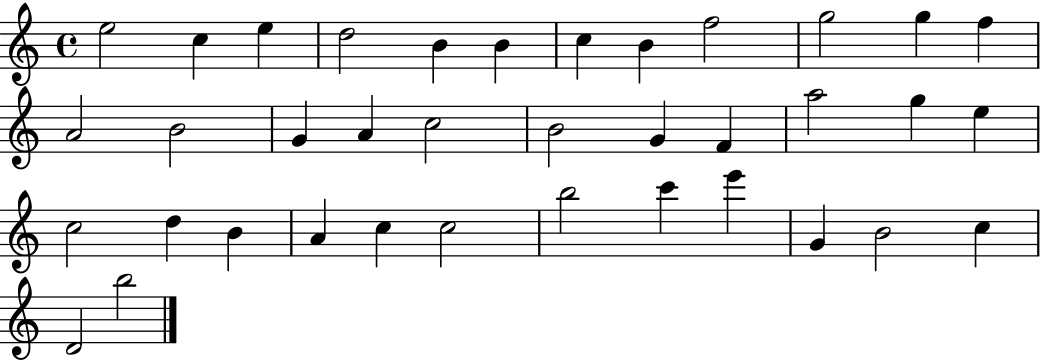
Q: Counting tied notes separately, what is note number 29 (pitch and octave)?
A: C5